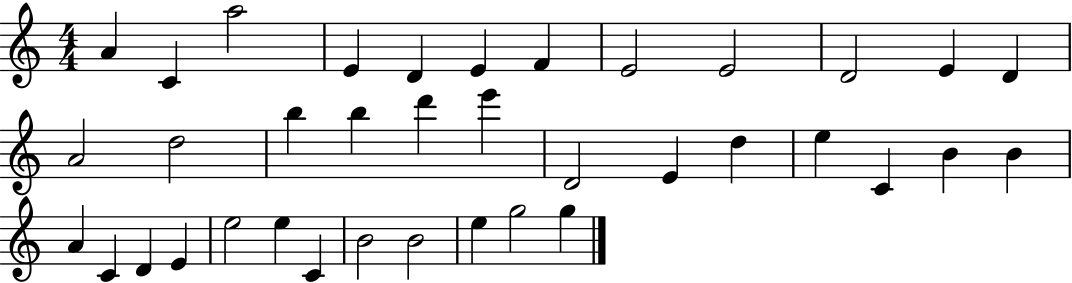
A4/q C4/q A5/h E4/q D4/q E4/q F4/q E4/h E4/h D4/h E4/q D4/q A4/h D5/h B5/q B5/q D6/q E6/q D4/h E4/q D5/q E5/q C4/q B4/q B4/q A4/q C4/q D4/q E4/q E5/h E5/q C4/q B4/h B4/h E5/q G5/h G5/q